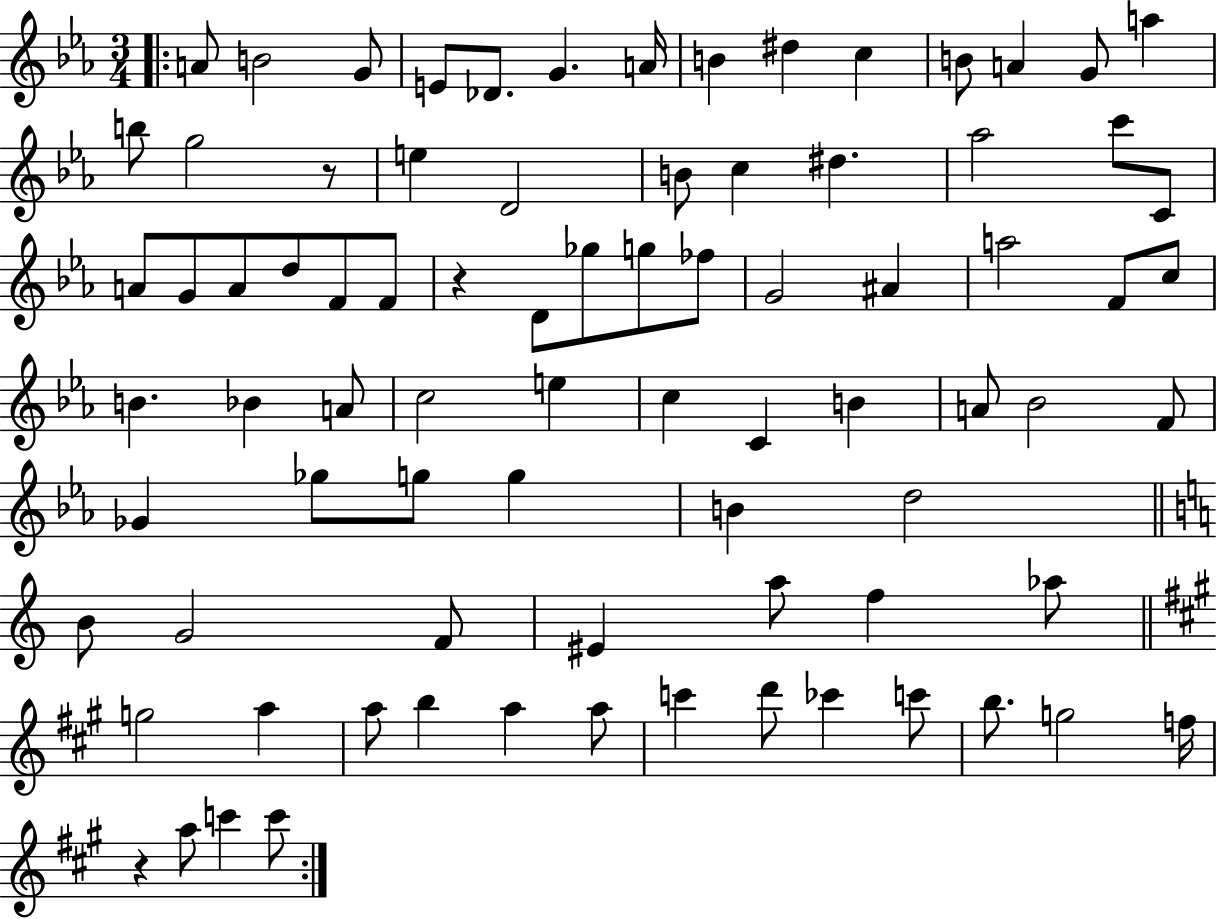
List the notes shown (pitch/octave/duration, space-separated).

A4/e B4/h G4/e E4/e Db4/e. G4/q. A4/s B4/q D#5/q C5/q B4/e A4/q G4/e A5/q B5/e G5/h R/e E5/q D4/h B4/e C5/q D#5/q. Ab5/h C6/e C4/e A4/e G4/e A4/e D5/e F4/e F4/e R/q D4/e Gb5/e G5/e Fb5/e G4/h A#4/q A5/h F4/e C5/e B4/q. Bb4/q A4/e C5/h E5/q C5/q C4/q B4/q A4/e Bb4/h F4/e Gb4/q Gb5/e G5/e G5/q B4/q D5/h B4/e G4/h F4/e E#4/q A5/e F5/q Ab5/e G5/h A5/q A5/e B5/q A5/q A5/e C6/q D6/e Cb6/q C6/e B5/e. G5/h F5/s R/q A5/e C6/q C6/e